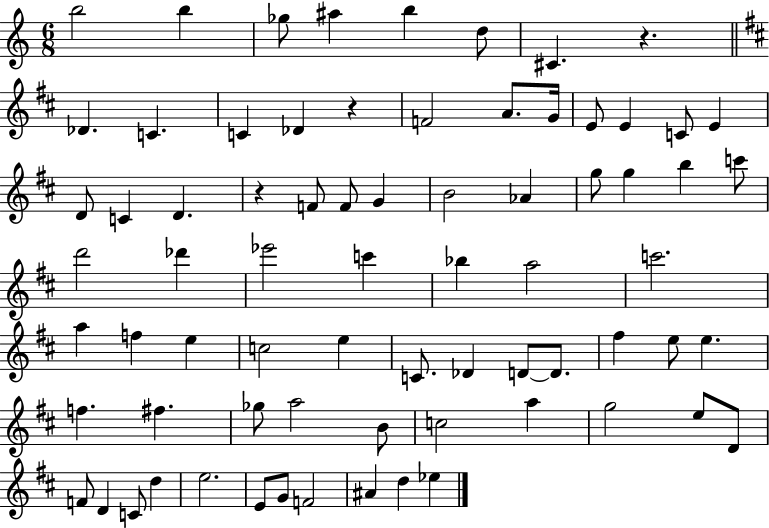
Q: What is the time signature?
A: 6/8